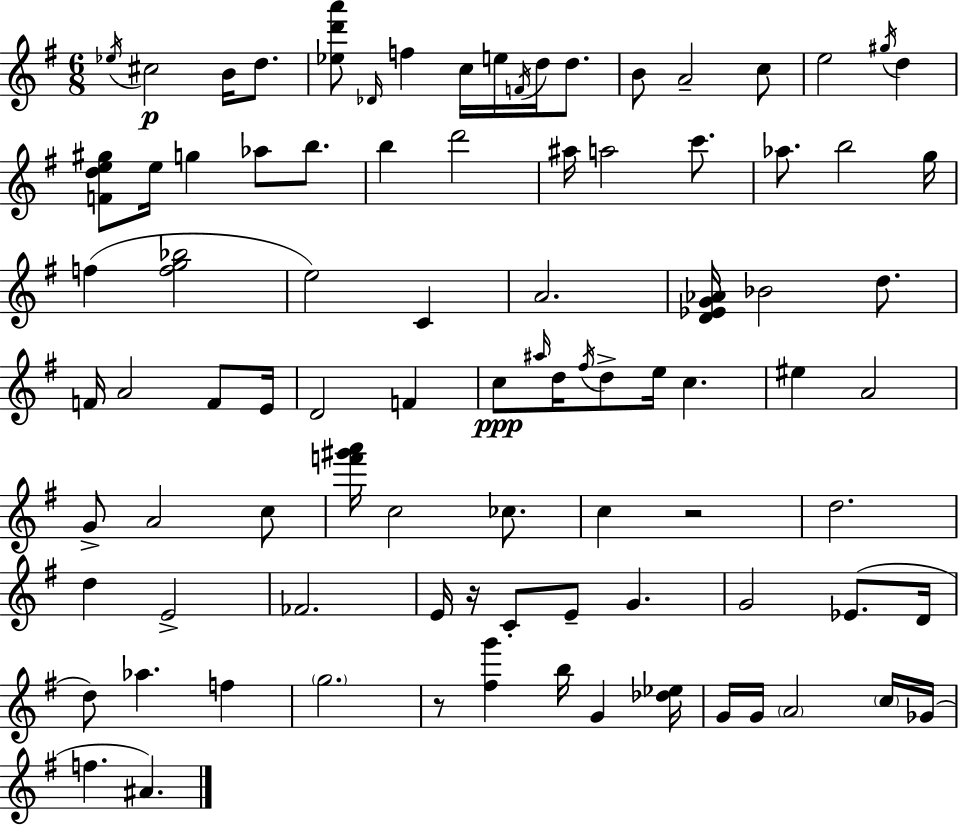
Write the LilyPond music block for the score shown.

{
  \clef treble
  \numericTimeSignature
  \time 6/8
  \key g \major
  \acciaccatura { ees''16 }\p cis''2 b'16 d''8. | <ees'' d''' a'''>8 \grace { des'16 } f''4 c''16 e''16 \acciaccatura { f'16 } d''16 d''8. | b'8 a'2-- c''8 | e''2 \acciaccatura { gis''16 } d''4 | \break <f' d'' e'' gis''>8 e''16 g''4 aes''8 b''8. | b''4 d'''2 | ais''16 a''2 c'''8. | aes''8. b''2 g''16 | \break f''4( <f'' g'' bes''>2 | e''2) c'4 | a'2. | <d' ees' g' aes'>16 bes'2 d''8. | \break f'16 a'2 f'8 e'16 | d'2 f'4 | c''8\ppp \grace { ais''16 } d''16 \acciaccatura { fis''16 } d''8-> e''16 c''4. | eis''4 a'2 | \break g'8-> a'2 c''8 | <f''' gis''' a'''>16 c''2 ces''8. | c''4 r2 | d''2. | \break d''4 e'2-> | fes'2. | e'16 r16 c'8-. e'8-- g'4. | g'2 ees'8.( d'16 | \break d''8) aes''4. f''4 | \parenthesize g''2. | r8 <fis'' g'''>4 b''16 g'4 <des'' ees''>16 | g'16 g'16 \parenthesize a'2 \parenthesize c''16 ges'16( | \break f''4. ais'4.) | \bar "|."
}